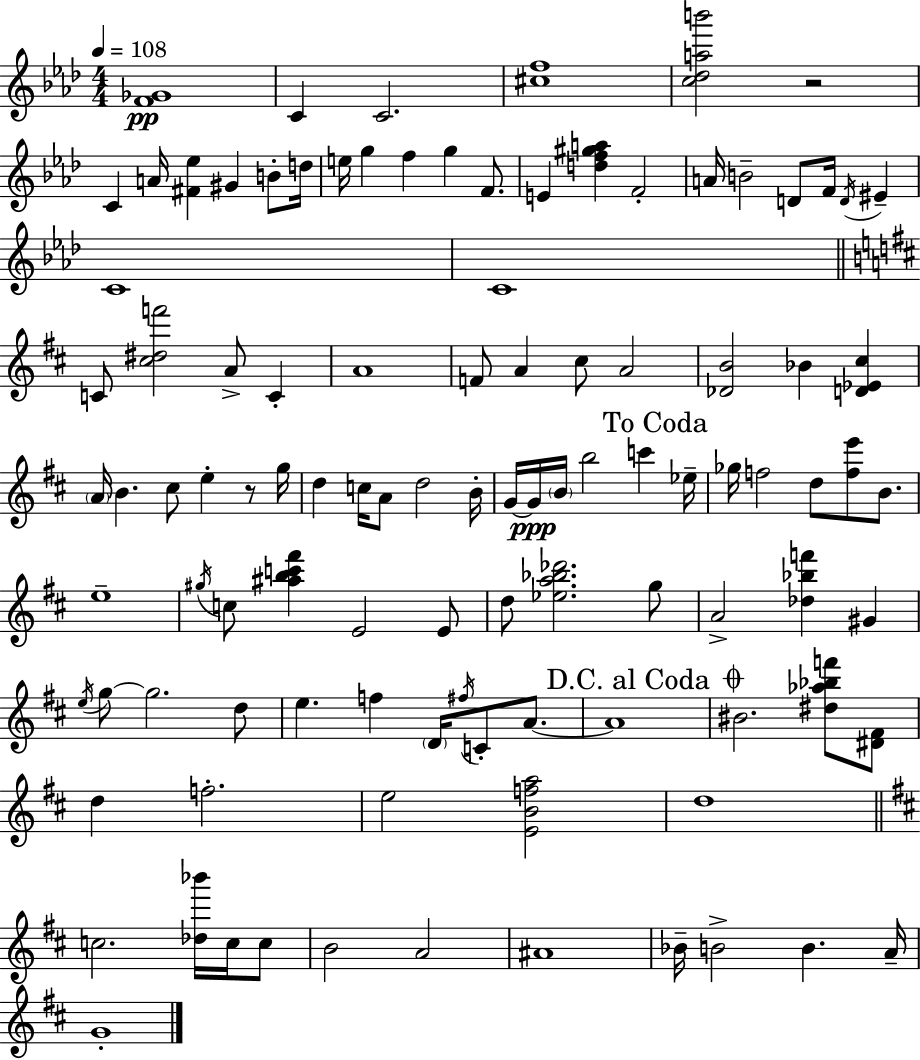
{
  \clef treble
  \numericTimeSignature
  \time 4/4
  \key f \minor
  \tempo 4 = 108
  <f' ges'>1\pp | c'4 c'2. | <cis'' f''>1 | <c'' des'' a'' b'''>2 r2 | \break c'4 a'16 <fis' ees''>4 gis'4 b'8-. d''16 | e''16 g''4 f''4 g''4 f'8. | e'4 <d'' f'' gis'' a''>4 f'2-. | a'16 b'2-- d'8 f'16 \acciaccatura { d'16 } eis'4-- | \break c'1 | c'1 | \bar "||" \break \key d \major c'8 <cis'' dis'' f'''>2 a'8-> c'4-. | a'1 | f'8 a'4 cis''8 a'2 | <des' b'>2 bes'4 <d' ees' cis''>4 | \break \parenthesize a'16 b'4. cis''8 e''4-. r8 g''16 | d''4 c''16 a'8 d''2 b'16-. | g'16~ g'16\ppp \parenthesize b'16 b''2 c'''4 ees''16-- | \once \override Score.RehearsalMark.break-visibility = #begin-of-line-invisible \once \override Score.RehearsalMark.self-alignment-X = #RIGHT \mark "To Coda" ges''16 f''2 d''8 <f'' e'''>8 b'8. | \break e''1-- | \acciaccatura { gis''16 } c''8 <ais'' b'' c''' fis'''>4 e'2 e'8 | d''8 <ees'' a'' bes'' des'''>2. g''8 | a'2-> <des'' bes'' f'''>4 gis'4 | \break \acciaccatura { e''16 } g''8~ g''2. d''8 | e''4. f''4 \parenthesize d'16 \acciaccatura { fis''16 } c'8-. a'8.~ | a'1 | \once \override Score.RehearsalMark.break-visibility = #begin-of-line-invisible \once \override Score.RehearsalMark.self-alignment-X = #RIGHT \mark "D.C. al Coda" <>^\markup { \musicglyph "scripts.coda" } bis'2. <dis'' aes'' bes'' f'''>8 <dis' fis'>8 | \break d''4 f''2.-. | e''2 <e' b' f'' a''>2 | d''1 | \bar "||" \break \key d \major c''2. <des'' bes'''>16 c''16 c''8 | b'2 a'2 | ais'1 | bes'16-- b'2-> b'4. a'16-- | \break g'1-. | \bar "|."
}